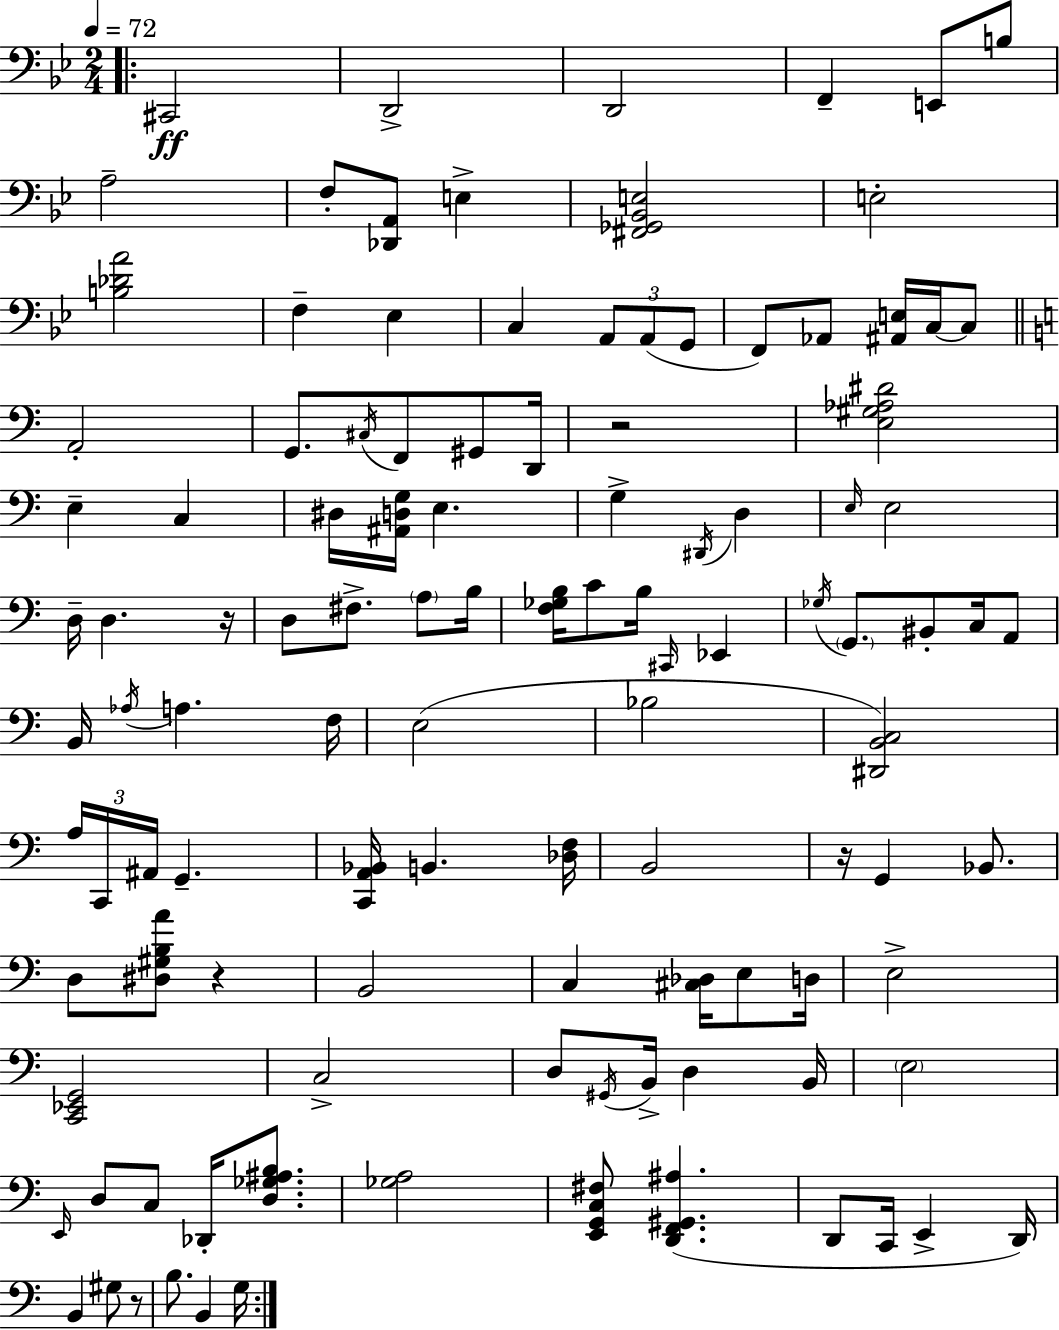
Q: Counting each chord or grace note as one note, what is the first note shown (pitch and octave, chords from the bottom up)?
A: C#2